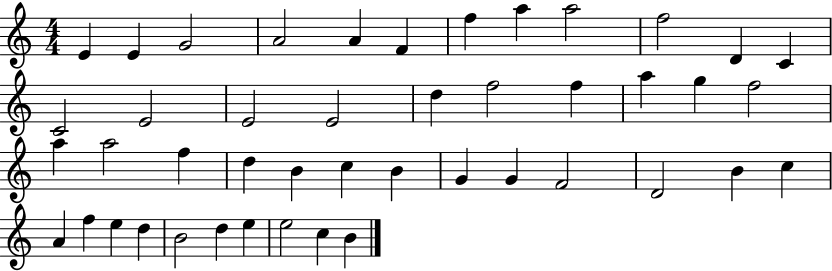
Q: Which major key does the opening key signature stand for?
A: C major